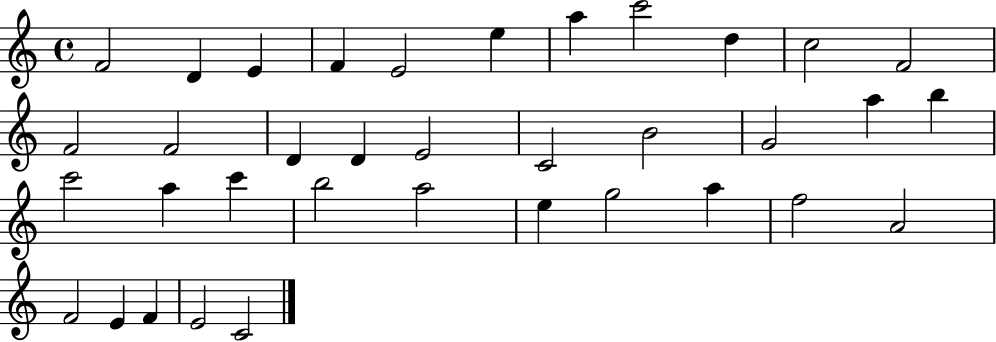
F4/h D4/q E4/q F4/q E4/h E5/q A5/q C6/h D5/q C5/h F4/h F4/h F4/h D4/q D4/q E4/h C4/h B4/h G4/h A5/q B5/q C6/h A5/q C6/q B5/h A5/h E5/q G5/h A5/q F5/h A4/h F4/h E4/q F4/q E4/h C4/h